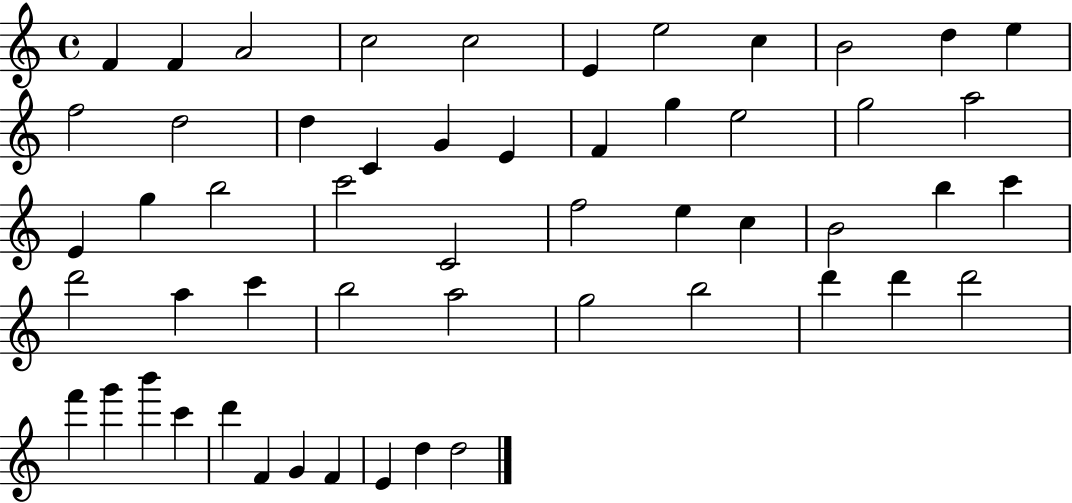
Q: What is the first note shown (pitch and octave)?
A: F4